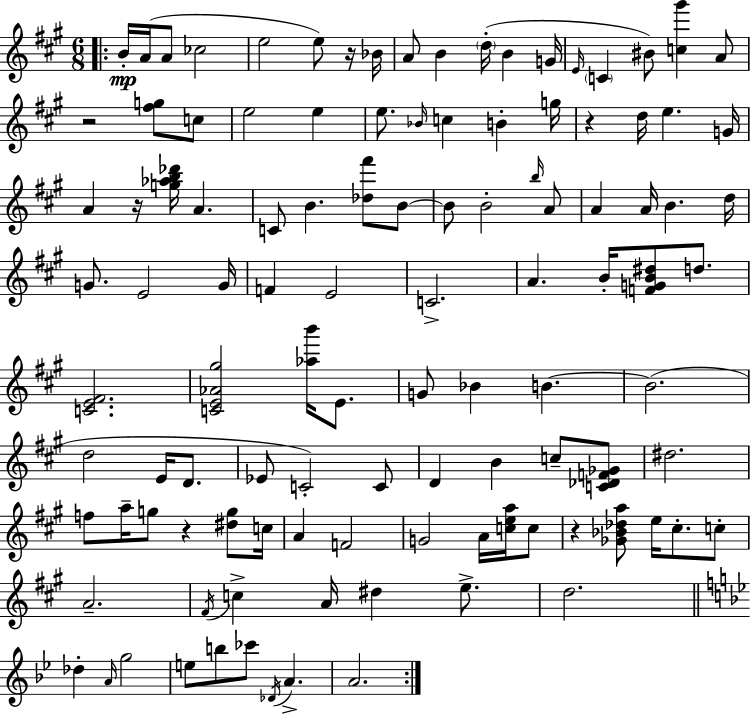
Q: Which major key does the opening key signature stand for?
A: A major